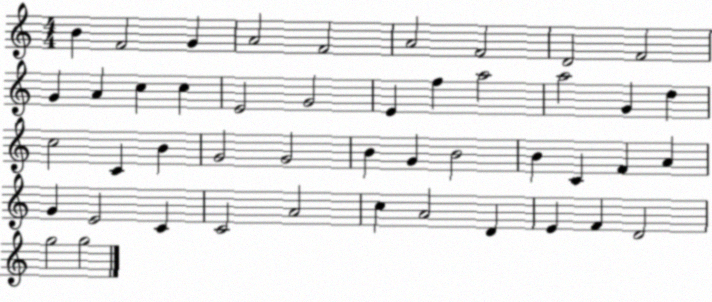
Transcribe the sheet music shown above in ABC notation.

X:1
T:
M:4/4
L:1/8
K:C
B2 F4 G2 | A4 F4 | A4 F4 | D4 F4 |
G2 A2 c2 c2 | E4 G4 | E2 f2 a4 | a4 G2 d2 |
c4 C2 B2 | G4 G4 | B2 G2 B4 | B2 C2 F2 A2 |
G2 E4 C2 | C4 A4 | c2 A4 D2 | E2 F2 D4 |
g4 g4 |]